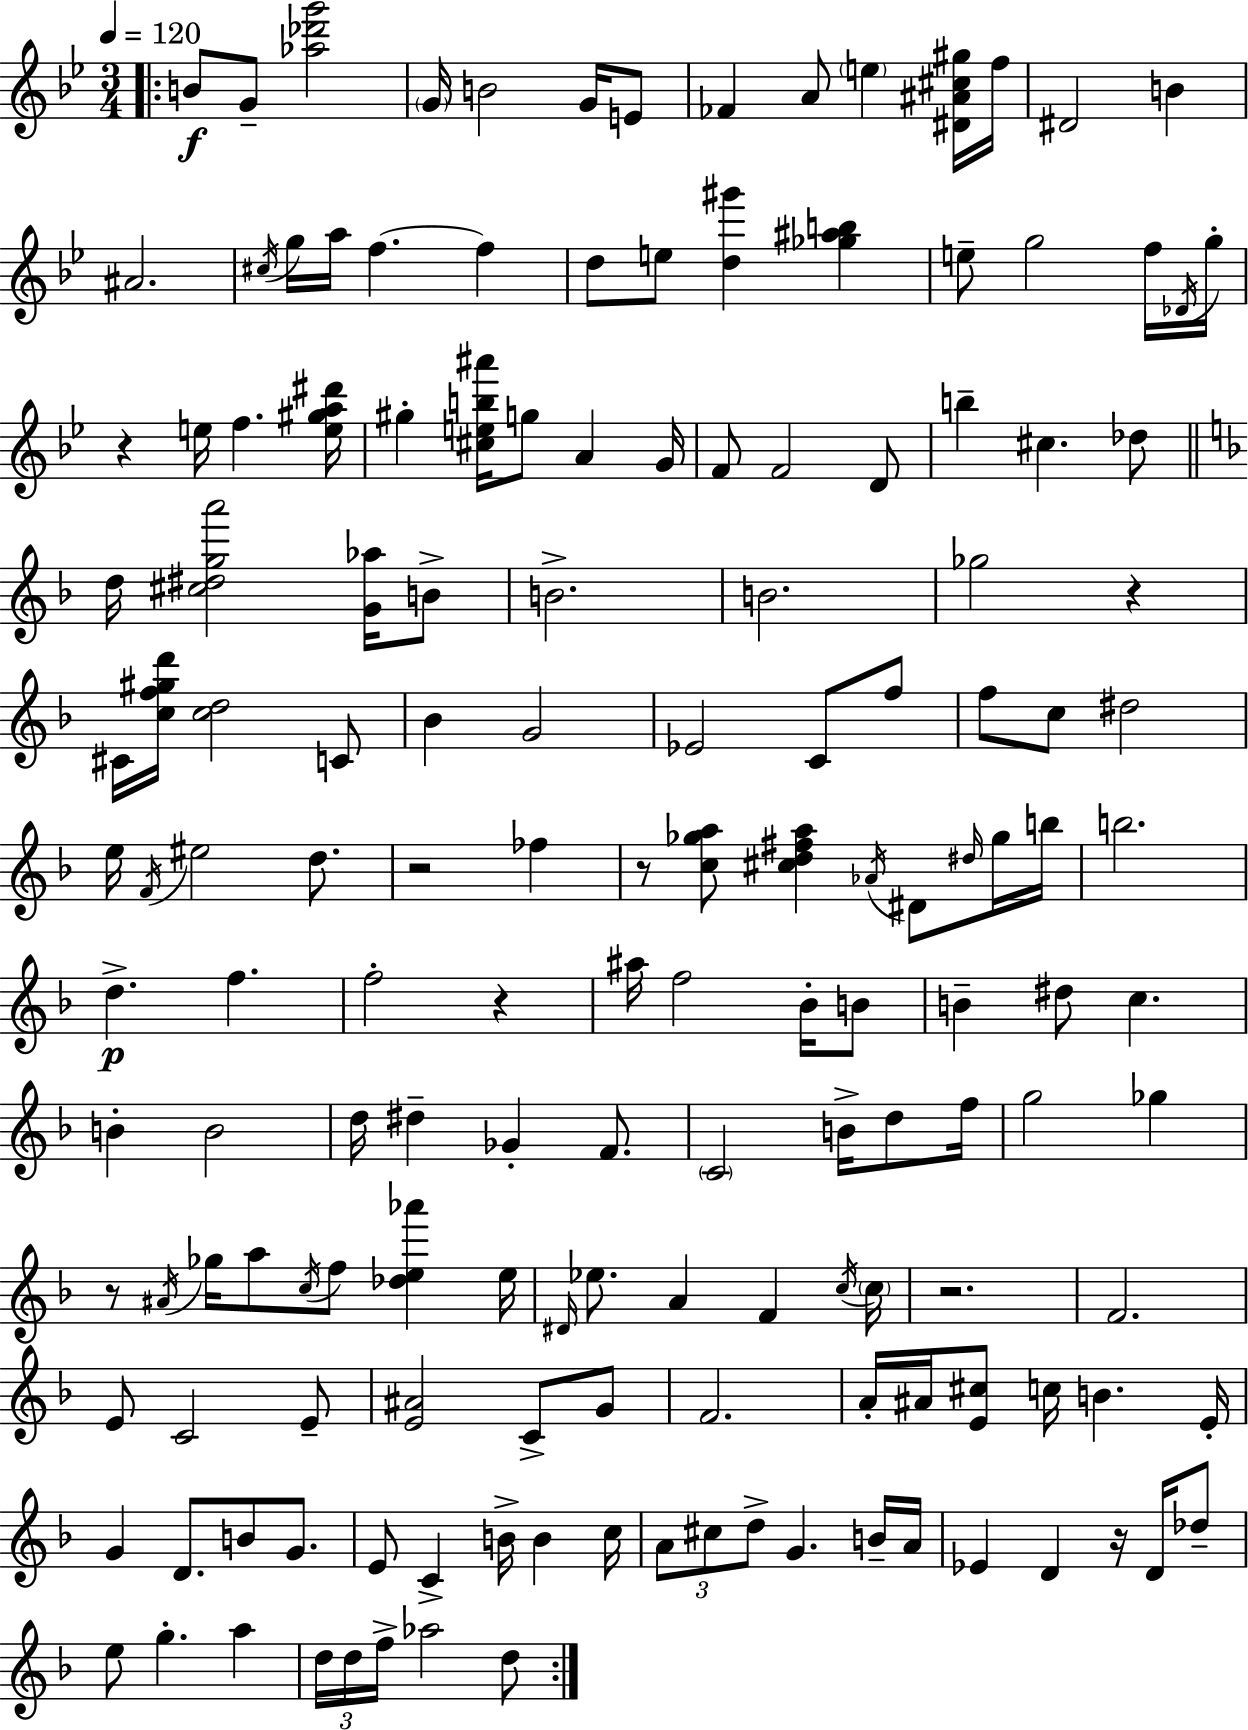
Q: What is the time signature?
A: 3/4